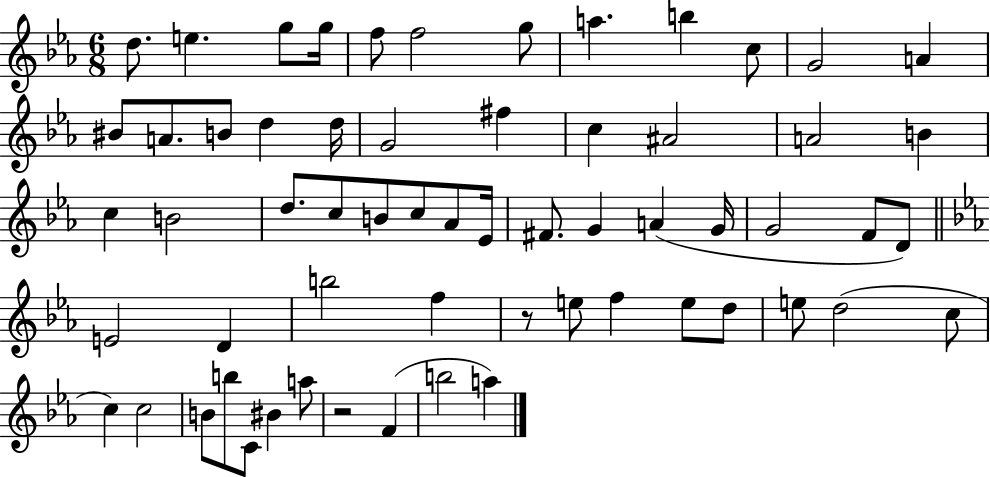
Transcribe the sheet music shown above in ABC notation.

X:1
T:
M:6/8
L:1/8
K:Eb
d3/2 =e3 g g/2 | f f4 g | =a3 =b2 c | G4 =A2 |
^B =A3/2 =B d2 d/2 | G4 ^f2 | c2 ^A4 | =A4 =B2 |
c2 =B4 | d3/2 c =B c A E/2 | ^F3/2 G2 (=A2 G/2 | G4 F D) ||
K:Eb
=E4 D2 | =b4 f2 | z =e f2 =e d | =e (d4 c |
c2) c4 | =B =b C ^B2 =a | z4 (F2 | =b4 =a2) |]